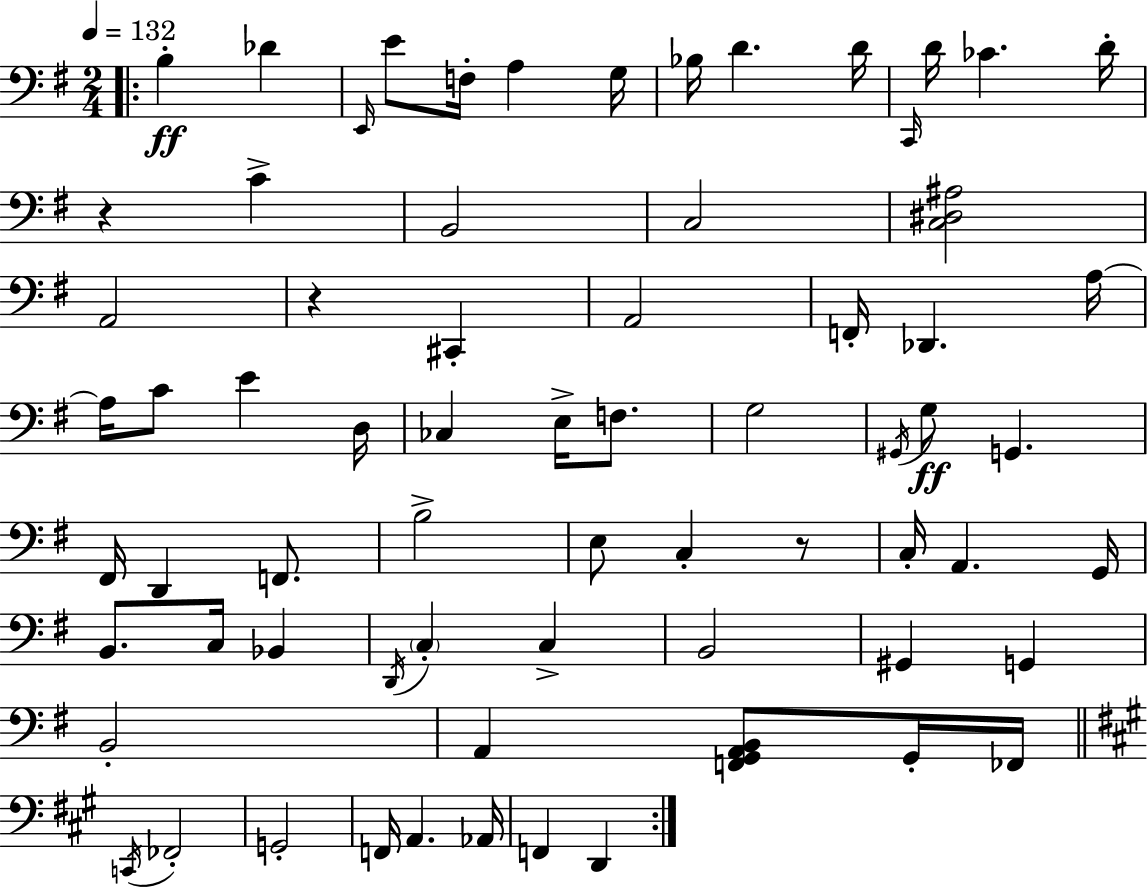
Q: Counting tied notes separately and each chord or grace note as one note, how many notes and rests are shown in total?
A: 69